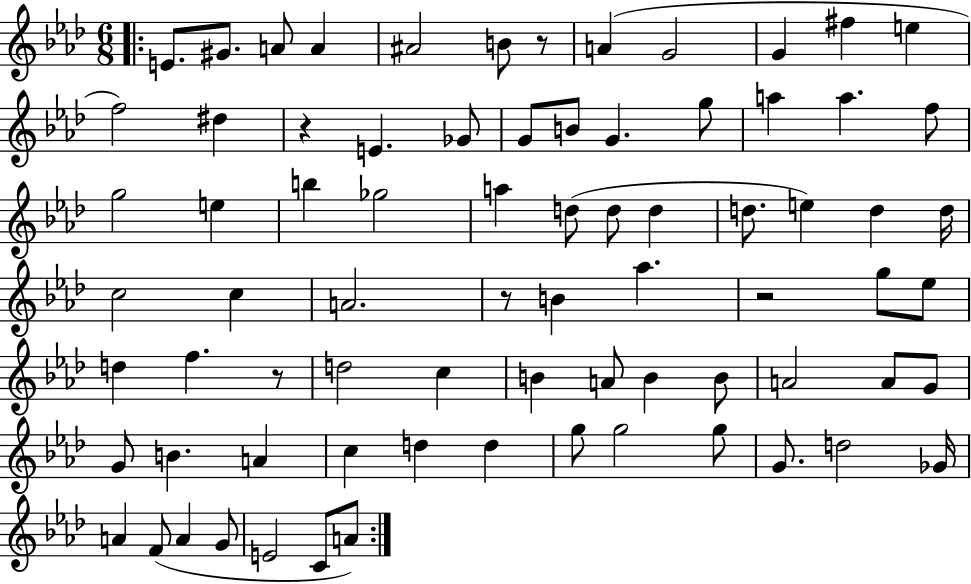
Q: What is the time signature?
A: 6/8